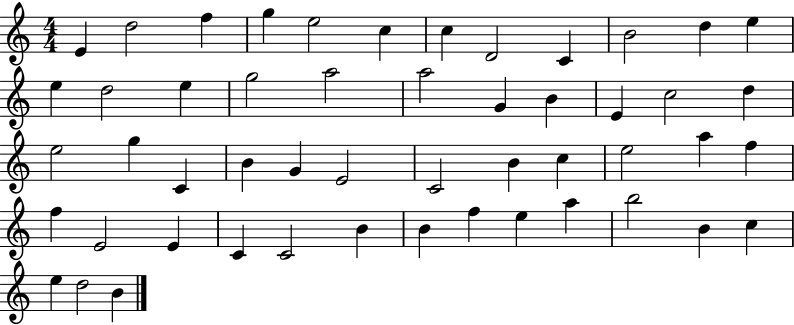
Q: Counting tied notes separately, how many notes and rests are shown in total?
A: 51